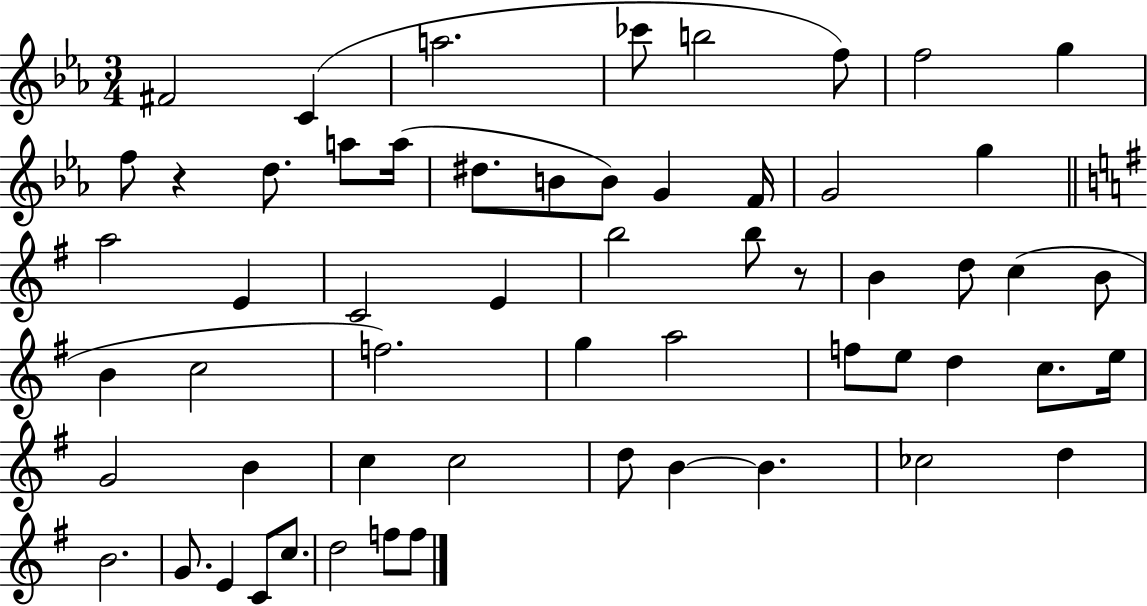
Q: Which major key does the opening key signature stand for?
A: Eb major